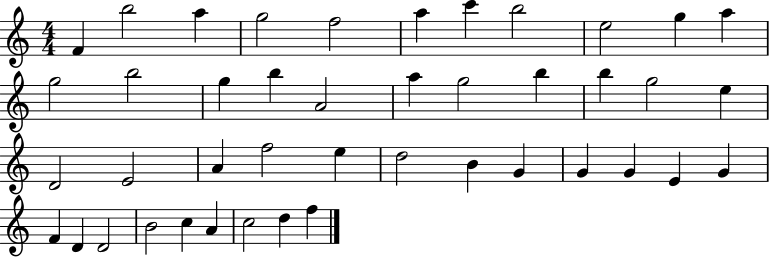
F4/q B5/h A5/q G5/h F5/h A5/q C6/q B5/h E5/h G5/q A5/q G5/h B5/h G5/q B5/q A4/h A5/q G5/h B5/q B5/q G5/h E5/q D4/h E4/h A4/q F5/h E5/q D5/h B4/q G4/q G4/q G4/q E4/q G4/q F4/q D4/q D4/h B4/h C5/q A4/q C5/h D5/q F5/q